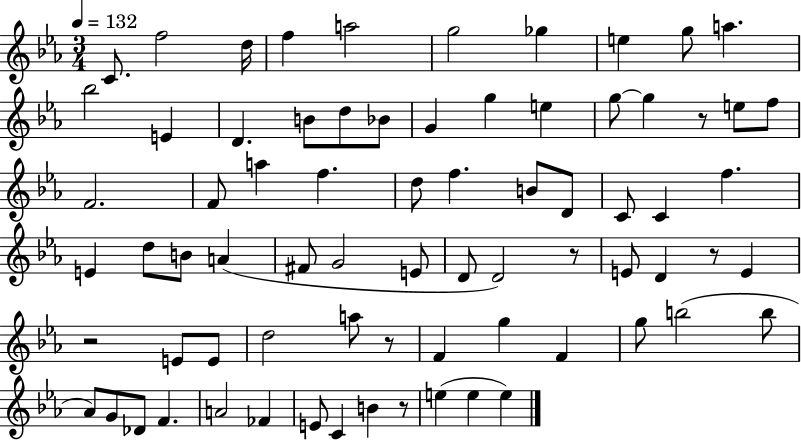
C4/e. F5/h D5/s F5/q A5/h G5/h Gb5/q E5/q G5/e A5/q. Bb5/h E4/q D4/q. B4/e D5/e Bb4/e G4/q G5/q E5/q G5/e G5/q R/e E5/e F5/e F4/h. F4/e A5/q F5/q. D5/e F5/q. B4/e D4/e C4/e C4/q F5/q. E4/q D5/e B4/e A4/q F#4/e G4/h E4/e D4/e D4/h R/e E4/e D4/q R/e E4/q R/h E4/e E4/e D5/h A5/e R/e F4/q G5/q F4/q G5/e B5/h B5/e Ab4/e G4/e Db4/e F4/q. A4/h Fb4/q E4/e C4/q B4/q R/e E5/q E5/q E5/q